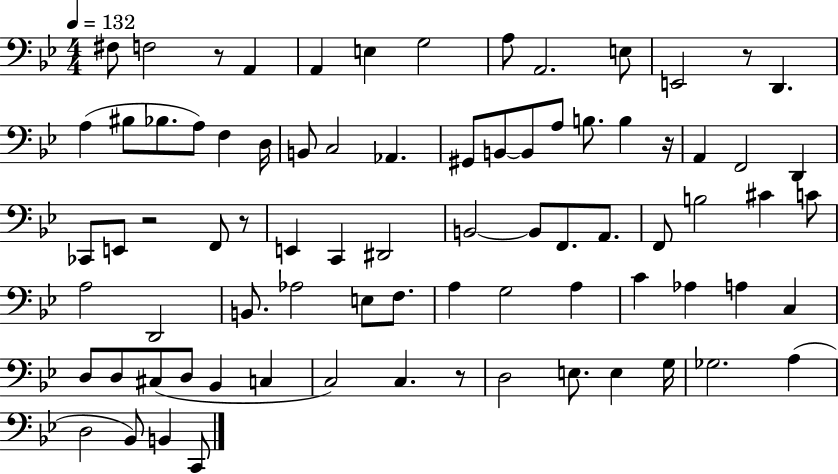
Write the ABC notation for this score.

X:1
T:
M:4/4
L:1/8
Q:1/4=132
K:Bb clef=bass
^F, =F,4 z A,,2 | A,,2 =E,2 G,4 | A, A,,6 =E, | =E,,4 z D,,3 |
(A,2 ^B, _B,3/2 A,) F,2 D,/2 | =B,, C,4 _A,,3 | ^G,, =B,,- =B,, A, =B,3/2 =B,2 z/2 | A,,2 F,,4 D,,2 |
_C,, =E,, z4 F,, z | =E,,2 C,,2 ^D,,4 | =B,,4- =B,, F,,3/2 A,,3/2 | F,, =B,4 ^C2 =C |
A,4 D,,4 | =B,,3/2 _A,4 =E, F,3/2 | A,2 G,4 A,2 | C2 _A,2 =A,2 C,2 |
D, D, (^C, D, B,,2 =C,2 | C,4) C,3 z | D,4 =E,3/2 =E,2 G,/2 | _G,6 (A,2 |
D,4 B,,) =B,,2 C,, |]